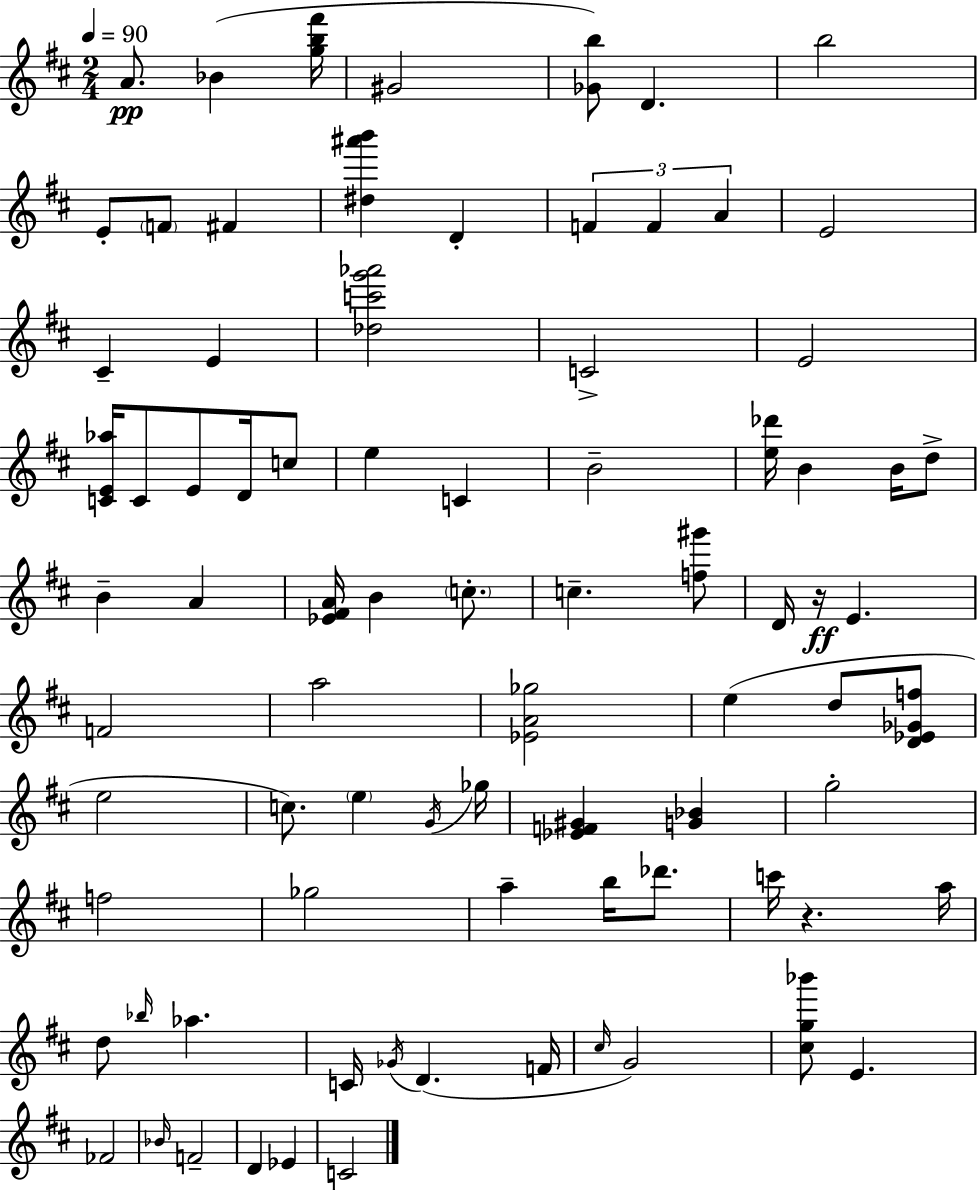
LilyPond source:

{
  \clef treble
  \numericTimeSignature
  \time 2/4
  \key d \major
  \tempo 4 = 90
  a'8.\pp bes'4( <g'' b'' fis'''>16 | gis'2 | <ges' b''>8) d'4. | b''2 | \break e'8-. \parenthesize f'8 fis'4 | <dis'' ais''' b'''>4 d'4-. | \tuplet 3/2 { f'4 f'4 a'4 } | e'2 | \break cis'4-- e'4 | <des'' c''' g''' aes'''>2 | c'2-> | e'2 | \break <c' e' aes''>16 c'8 e'8 d'16 c''8 | e''4 c'4 | b'2-- | <e'' des'''>16 b'4 b'16 d''8-> | \break b'4-- a'4 | <ees' fis' a'>16 b'4 \parenthesize c''8.-. | c''4.-- <f'' gis'''>8 | d'16 r16\ff e'4. | \break f'2 | a''2 | <ees' a' ges''>2 | e''4( d''8 <d' ees' ges' f''>8 | \break e''2 | c''8.) \parenthesize e''4 \acciaccatura { g'16 } ges''16 | <ees' f' gis'>4 <g' bes'>4 | g''2-. | \break f''2 | ges''2 | a''4-- b''16 des'''8. | c'''16 r4. a''16 | \break d''8 \grace { bes''16 } aes''4. | c'16 \acciaccatura { ges'16 } d'4.( f'16 | \grace { cis''16 } g'2) | <cis'' g'' bes'''>8 e'4. | \break fes'2 | \grace { bes'16 } f'2-- | d'4 ees'4 | c'2 | \break \bar "|."
}